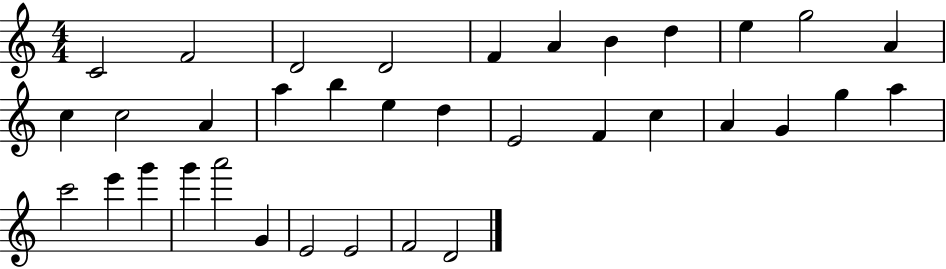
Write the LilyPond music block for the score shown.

{
  \clef treble
  \numericTimeSignature
  \time 4/4
  \key c \major
  c'2 f'2 | d'2 d'2 | f'4 a'4 b'4 d''4 | e''4 g''2 a'4 | \break c''4 c''2 a'4 | a''4 b''4 e''4 d''4 | e'2 f'4 c''4 | a'4 g'4 g''4 a''4 | \break c'''2 e'''4 g'''4 | g'''4 a'''2 g'4 | e'2 e'2 | f'2 d'2 | \break \bar "|."
}